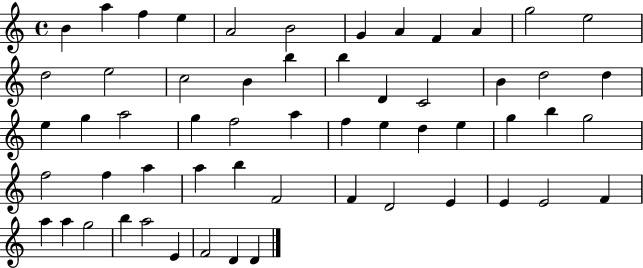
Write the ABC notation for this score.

X:1
T:
M:C
L:1/8
K:C
B2 a2 f2 e2 | A4 B4 | G2 A2 F2 A2 | g4 e4 |
d4 e4 | c4 B2 b2 | b2 D2 C4 | B2 d4 d2 |
e2 g2 a4 | g2 f4 a2 | f2 e2 d2 e2 | g2 b2 g4 |
f4 f2 a2 | a2 b2 F4 | F2 D4 E2 | E2 E4 F2 |
a2 a2 g4 | b2 a4 E2 | F4 D2 D2 |]